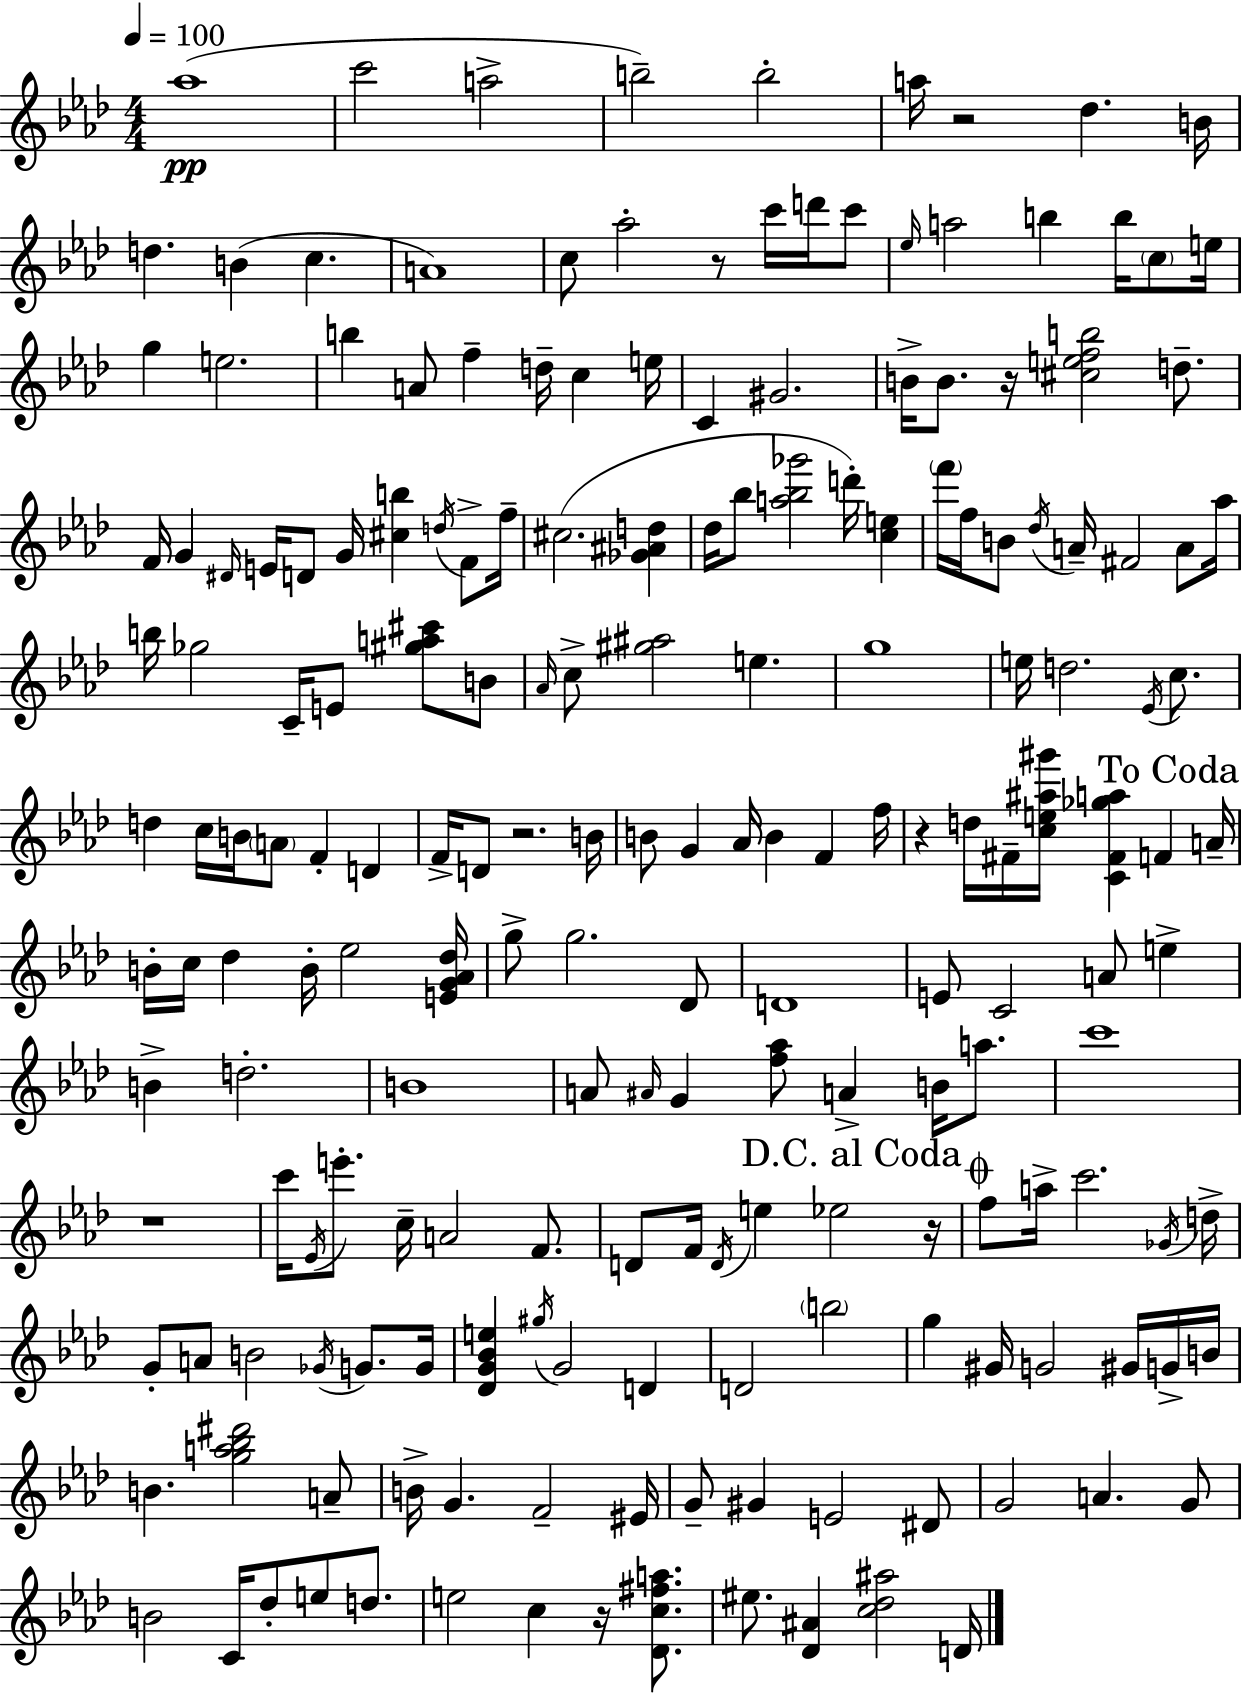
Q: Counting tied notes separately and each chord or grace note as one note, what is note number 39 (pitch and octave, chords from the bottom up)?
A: G4